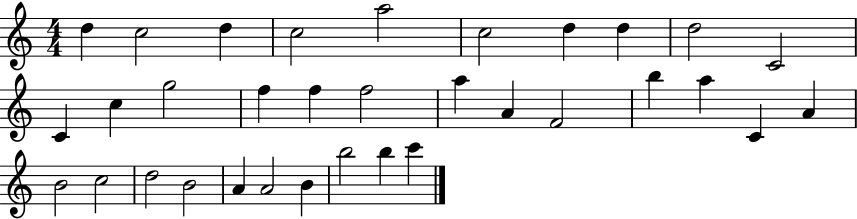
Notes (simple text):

D5/q C5/h D5/q C5/h A5/h C5/h D5/q D5/q D5/h C4/h C4/q C5/q G5/h F5/q F5/q F5/h A5/q A4/q F4/h B5/q A5/q C4/q A4/q B4/h C5/h D5/h B4/h A4/q A4/h B4/q B5/h B5/q C6/q